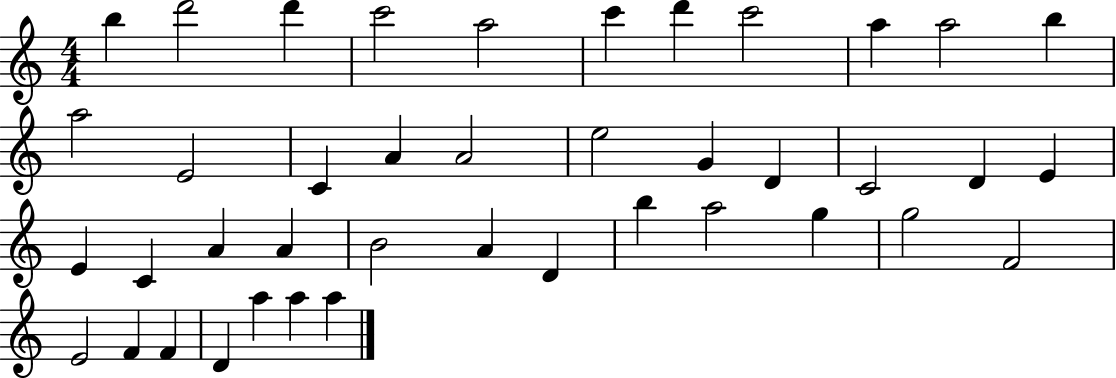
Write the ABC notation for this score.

X:1
T:
M:4/4
L:1/8
K:C
b2 d'4 d'2 | c'4 a4 | c'2 d'2 c'4 | a2 a4 b2 |
a4 E4 | C2 A2 A4 | e4 G2 D2 | C4 D2 E2 |
E2 C2 A2 A2 | B4 A2 D2 | b2 a4 g2 | g4 F4 |
E4 F2 F2 | D2 a2 a2 a2 |]